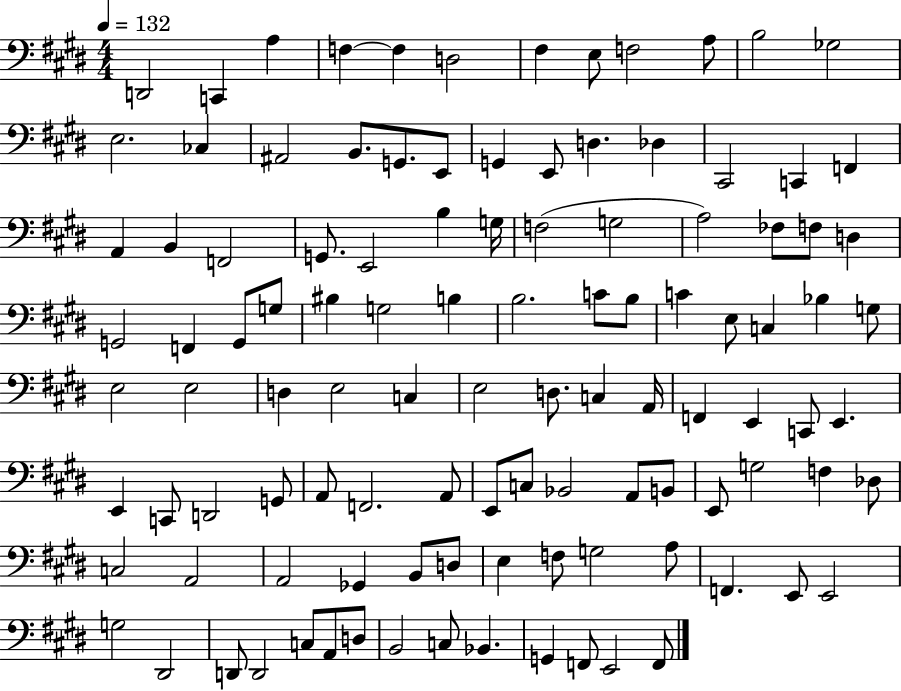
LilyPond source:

{
  \clef bass
  \numericTimeSignature
  \time 4/4
  \key e \major
  \tempo 4 = 132
  d,2 c,4 a4 | f4~ f4 d2 | fis4 e8 f2 a8 | b2 ges2 | \break e2. ces4 | ais,2 b,8. g,8. e,8 | g,4 e,8 d4. des4 | cis,2 c,4 f,4 | \break a,4 b,4 f,2 | g,8. e,2 b4 g16 | f2( g2 | a2) fes8 f8 d4 | \break g,2 f,4 g,8 g8 | bis4 g2 b4 | b2. c'8 b8 | c'4 e8 c4 bes4 g8 | \break e2 e2 | d4 e2 c4 | e2 d8. c4 a,16 | f,4 e,4 c,8 e,4. | \break e,4 c,8 d,2 g,8 | a,8 f,2. a,8 | e,8 c8 bes,2 a,8 b,8 | e,8 g2 f4 des8 | \break c2 a,2 | a,2 ges,4 b,8 d8 | e4 f8 g2 a8 | f,4. e,8 e,2 | \break g2 dis,2 | d,8 d,2 c8 a,8 d8 | b,2 c8 bes,4. | g,4 f,8 e,2 f,8 | \break \bar "|."
}